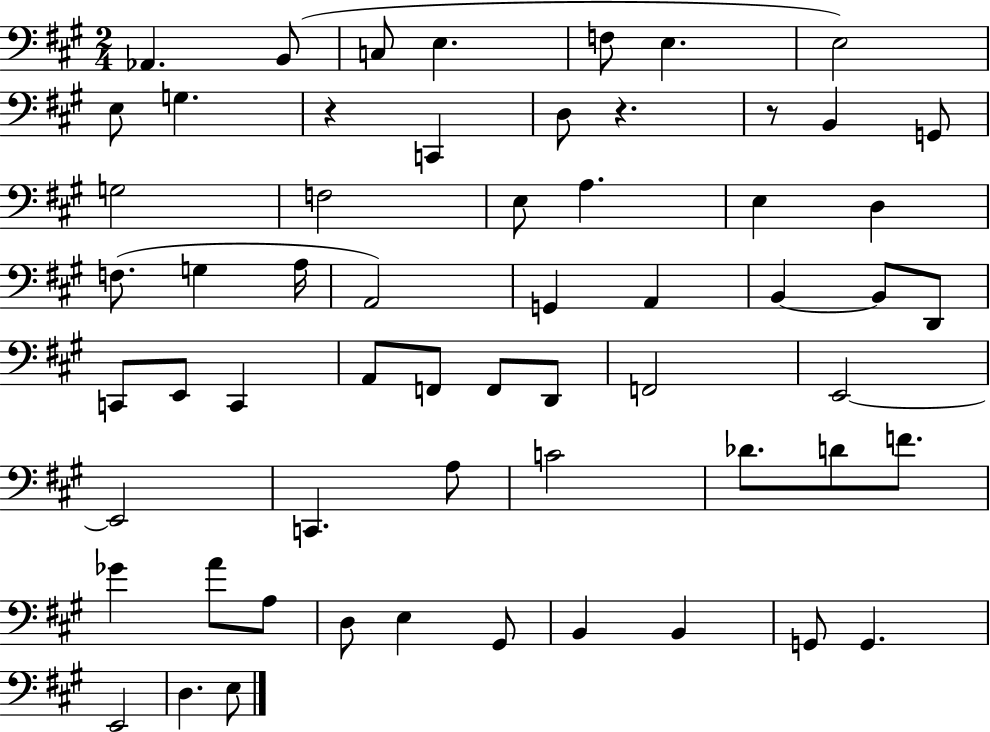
Ab2/q. B2/e C3/e E3/q. F3/e E3/q. E3/h E3/e G3/q. R/q C2/q D3/e R/q. R/e B2/q G2/e G3/h F3/h E3/e A3/q. E3/q D3/q F3/e. G3/q A3/s A2/h G2/q A2/q B2/q B2/e D2/e C2/e E2/e C2/q A2/e F2/e F2/e D2/e F2/h E2/h E2/h C2/q. A3/e C4/h Db4/e. D4/e F4/e. Gb4/q A4/e A3/e D3/e E3/q G#2/e B2/q B2/q G2/e G2/q. E2/h D3/q. E3/e